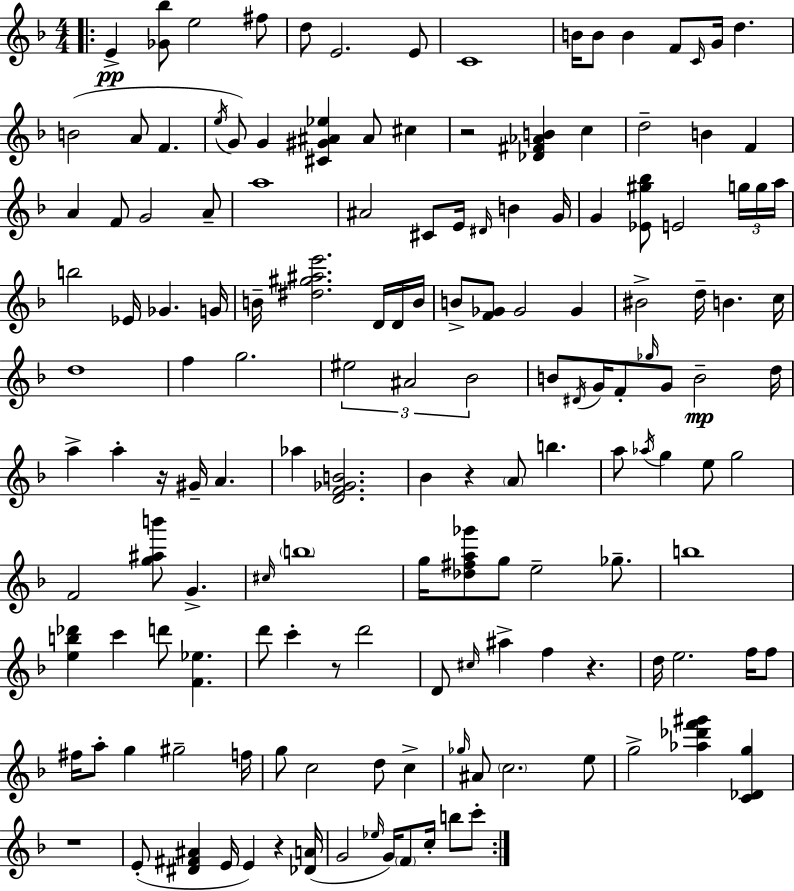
{
  \clef treble
  \numericTimeSignature
  \time 4/4
  \key f \major
  \repeat volta 2 { \bar ".|:" e'4->\pp <ges' bes''>8 e''2 fis''8 | d''8 e'2. e'8 | c'1 | b'16 b'8 b'4 f'8 \grace { c'16 } g'16 d''4. | \break b'2( a'8 f'4. | \acciaccatura { e''16 }) g'8 g'4 <cis' gis' ais' ees''>4 ais'8 cis''4 | r2 <des' fis' aes' b'>4 c''4 | d''2-- b'4 f'4 | \break a'4 f'8 g'2 a'8-- | a''1 | ais'2 cis'8 e'16 \grace { dis'16 } b'4 g'16 | g'4 <ees' gis'' bes''>8 e'2 \tuplet 3/2 { g''16 g''16 a''16 } | \break b''2 ees'16 ges'4. g'16 | b'16-- <dis'' gis'' ais'' e'''>2. d'16 d'16 b'16 | b'8-> <f' ges'>8 ges'2 ges'4 | bis'2-> d''16-- b'4. c''16 | \break d''1 | f''4 g''2. | \tuplet 3/2 { eis''2 ais'2 bes'2 } | b'8 \acciaccatura { dis'16 } g'16 f'8-. \grace { ges''16 } g'8 b'2--\mp d''16 | \break a''4-> a''4-. r16 gis'16-- a'4. | aes''4 <d' f' ges' b'>2. | bes'4 r4 \parenthesize a'8 b''4. | a''8 \acciaccatura { aes''16 } g''4 e''8 g''2 | \break f'2 <g'' ais'' b'''>8 g'4.-> | \grace { cis''16 } \parenthesize b''1 | g''16 <des'' fis'' a'' ges'''>8 g''8 e''2-- ges''8.-- | b''1 | \break <e'' b'' des'''>4 c'''4 d'''8 <f' ees''>4. | d'''8 c'''4-. r8 d'''2 | d'8 \grace { cis''16 } ais''4-> f''4 r4. | d''16 e''2. f''16 f''8 | \break fis''16 a''8-. g''4 gis''2-- f''16 | g''8 c''2 d''8 c''4-> | \grace { ges''16 } ais'8 \parenthesize c''2. e''8 | g''2-> <aes'' des''' f''' gis'''>4 <c' des' g''>4 | \break r1 | e'8-.( <dis' fis' ais'>4 e'16 e'4) r4 <des' a'>16( | g'2 \grace { ees''16 } g'16) \parenthesize f'8 c''16-. b''8 c'''8-. | }
}